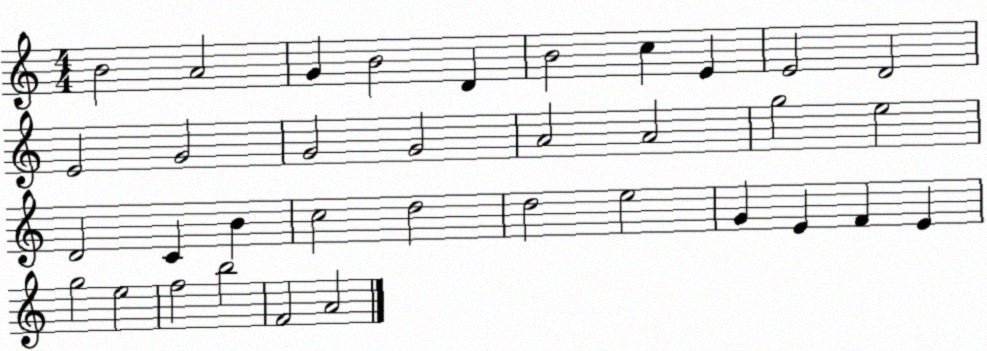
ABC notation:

X:1
T:
M:4/4
L:1/8
K:C
B4 A4 | G2 B4 D2 | B4 c2 E2 | E4 D4 |
E4 G4 | G4 G4 | A4 A4 | g4 e4 |
D4 C2 B2 | c4 d4 | d4 e4 | G2 E2 F2 E2 |
g4 e4 | f4 b4 | F4 A4 |]